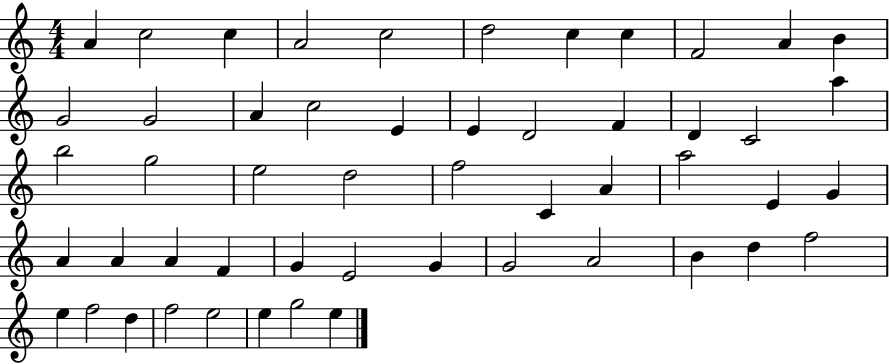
A4/q C5/h C5/q A4/h C5/h D5/h C5/q C5/q F4/h A4/q B4/q G4/h G4/h A4/q C5/h E4/q E4/q D4/h F4/q D4/q C4/h A5/q B5/h G5/h E5/h D5/h F5/h C4/q A4/q A5/h E4/q G4/q A4/q A4/q A4/q F4/q G4/q E4/h G4/q G4/h A4/h B4/q D5/q F5/h E5/q F5/h D5/q F5/h E5/h E5/q G5/h E5/q